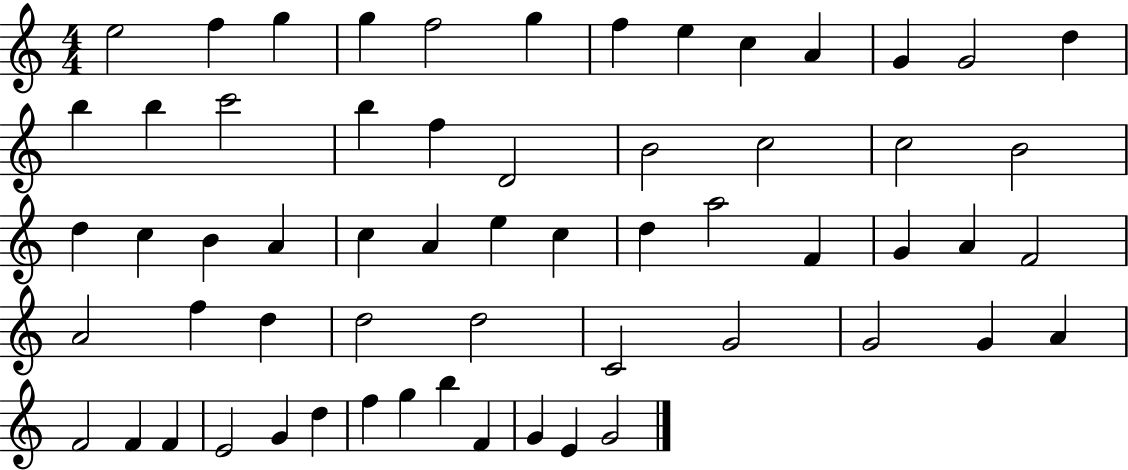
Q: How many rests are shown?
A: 0